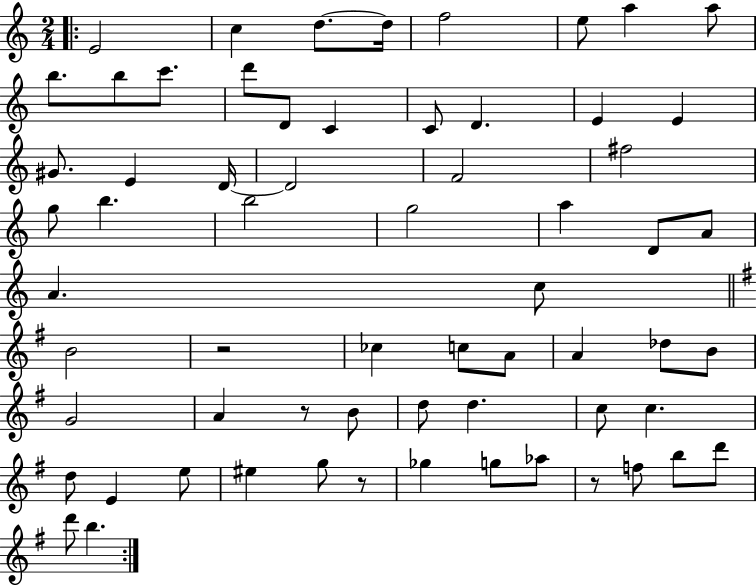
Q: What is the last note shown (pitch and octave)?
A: B5